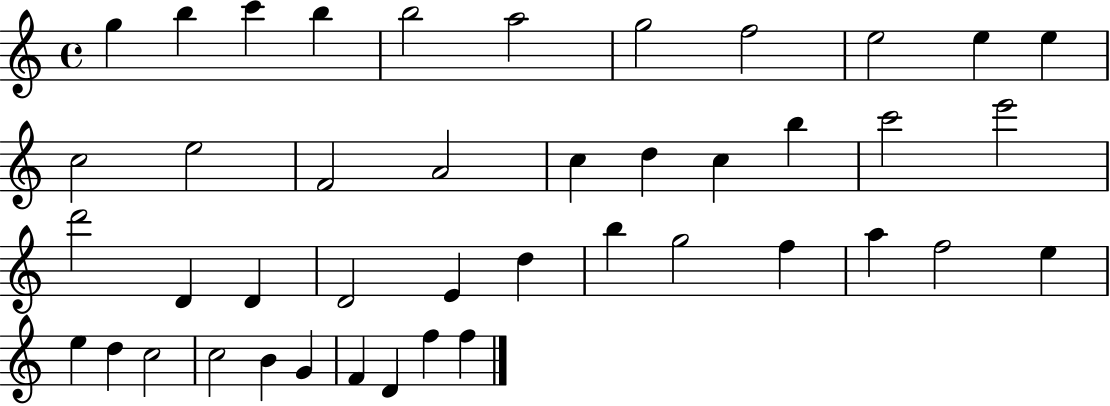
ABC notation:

X:1
T:
M:C
L:1/8
K:C
g2 b2 c'2 b2 | b4 a4 | g4 f4 | e4 e2 e2 |
c4 e4 | F4 A4 | c2 d2 c2 b2 | c'4 e'4 |
d'4 D2 D2 | D4 E2 d2 | b2 g4 f2 | a2 f4 e2 |
e2 d2 c4 | c4 B2 G2 | F2 D2 f2 f2 |]